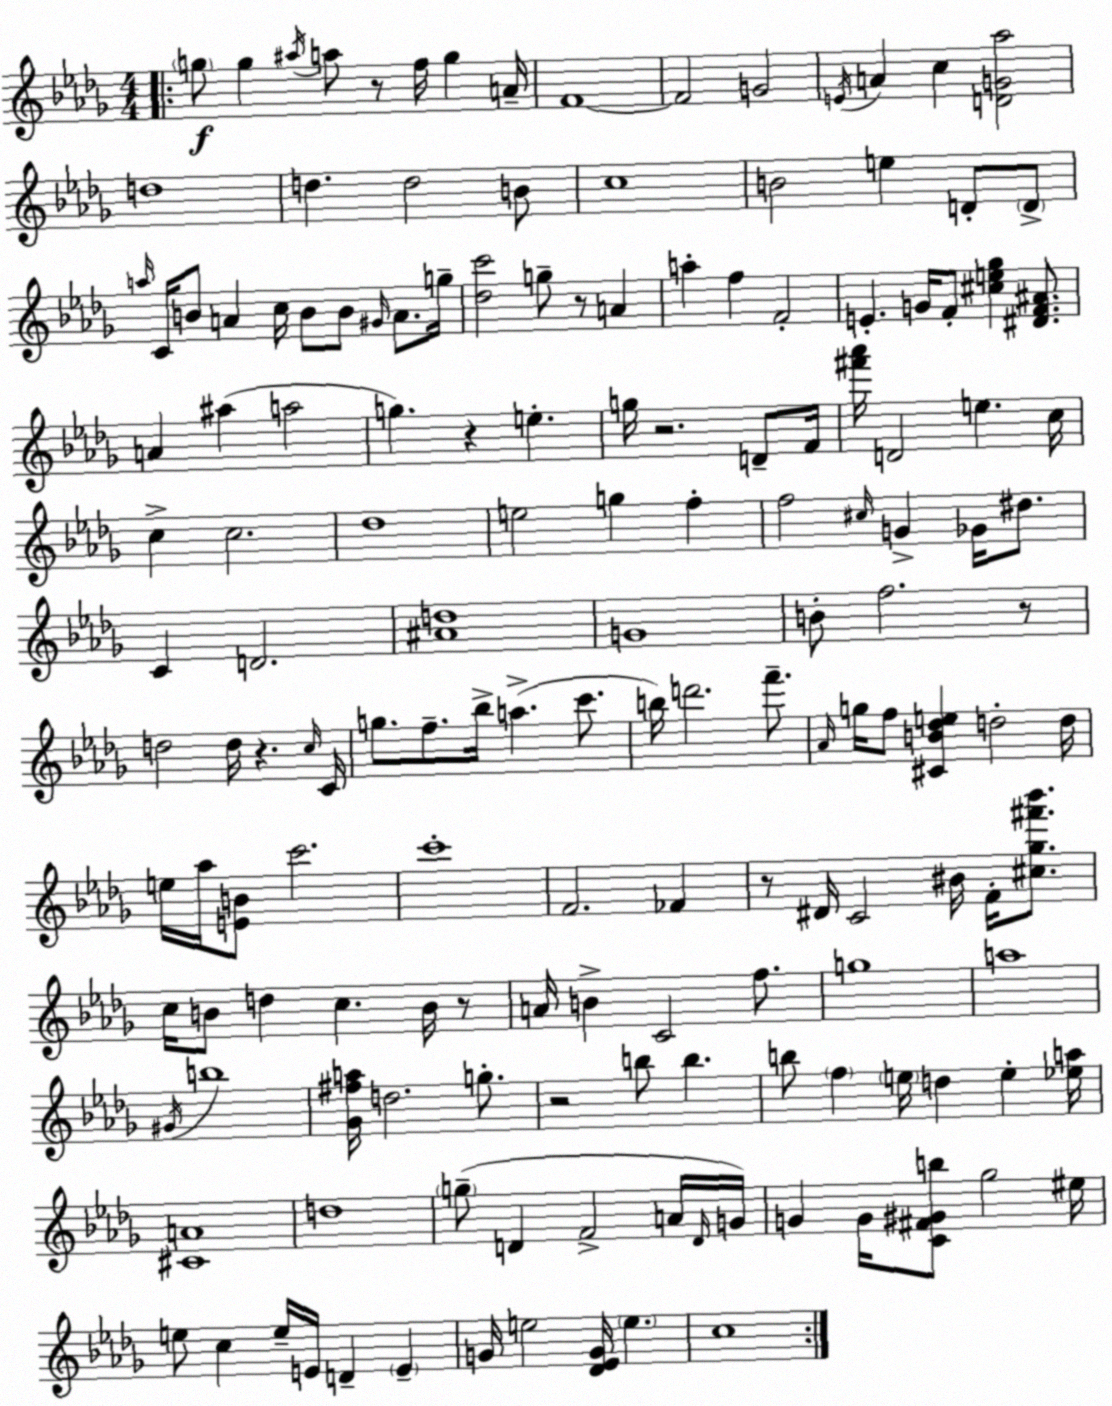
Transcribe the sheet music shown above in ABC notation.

X:1
T:
M:4/4
L:1/8
K:Bbm
|: !f!=g =g2 {/^a/2} =a z f/2 =g2 !tenuto!=A/2 | F8- | F4 =G4 | {/=E/2} =A2 c2 [=D=G_a]4 |
=d8 | =d3 =d4 =B | c8 | =B4 =e2 .=D !accent!=D |
{=a/2} C/2 =B =A2 c/2 =B =B {^G/2} =A3/2 !tenuto!=g/2 | [dc']4 !tenuto!=g z =A2 | .=a2 f2 .F4 | .=E3 =G/2 .F [^c=e_g]2 [^DF^A]3/2 |
=A2 (^a2 =a4 | =g3) z2 .=e3 | =g/2 z6 !tenuto!=D F/2 | [^f'a']/2 =D4 =e3 c/2 |
!accent!c2 c6 | d8 | =e4 =g2 .f2 | f4 {^c/2} !accent!=G2 _G/2 ^d3/2 |
C2 =D6 | [^A=d]8 | =G8 | .=B f6 z |
=d4 =d/2 z3 {c/2} C/2 | =g3/2 !tenuto!f3/2 !accent!b/2 (!accent!=a3 c'3/2 | =b/2) =d'6 !tenuto!f'3/2 | {A/2} =g/2 f [^C=Bd=e]2 .=d4 =d/2 |
=e/2 a/2 [=E=B] c'6 | .c'8 | F6 _F2 | z ^D/2 C4 ^B/2 .F/2 [^cg^f'_b']3/2 |
c/2 =B =d2 c3 =B/2 z | =A/2 !accent!=B2 C4 f3/2 | =g8 | =a8 |
{/^G/2} =b8 | [G^f=a]/2 =d6 .=g3/2 | z4 =b =b3 | =b f2 =e/2 =d2 .=e2 [_e=a]/2 |
[^C=A]8 | =d8 | (!tenuto!=g =D2 !accent!F4 =A/2 {=D/2} =G/2) | =G2 =G/2 [C^F^G=b] _g4 ^e/2 |
=e c2 !tenuto!=e/2 =E/2 !tenuto!=D2 !tenuto!=E2 | =G/2 =e4 [D_E=G]/2 =e3 | c8 :|